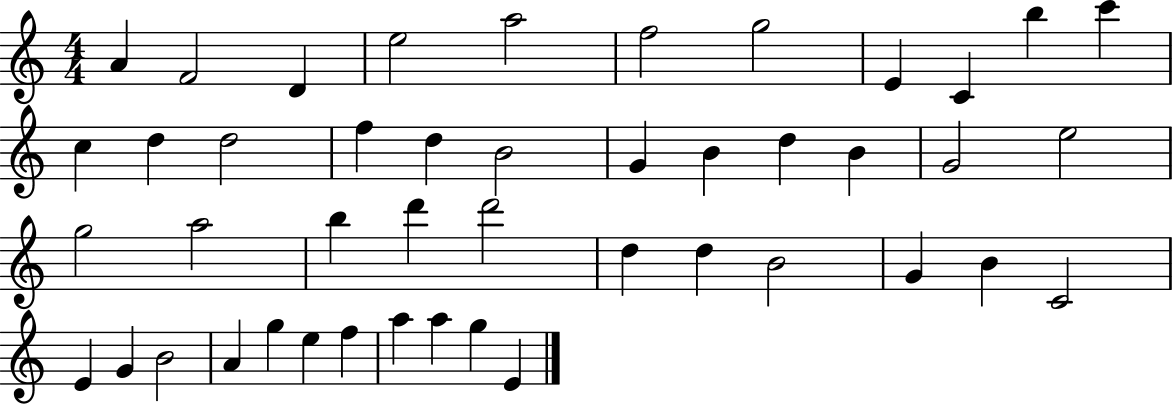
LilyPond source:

{
  \clef treble
  \numericTimeSignature
  \time 4/4
  \key c \major
  a'4 f'2 d'4 | e''2 a''2 | f''2 g''2 | e'4 c'4 b''4 c'''4 | \break c''4 d''4 d''2 | f''4 d''4 b'2 | g'4 b'4 d''4 b'4 | g'2 e''2 | \break g''2 a''2 | b''4 d'''4 d'''2 | d''4 d''4 b'2 | g'4 b'4 c'2 | \break e'4 g'4 b'2 | a'4 g''4 e''4 f''4 | a''4 a''4 g''4 e'4 | \bar "|."
}